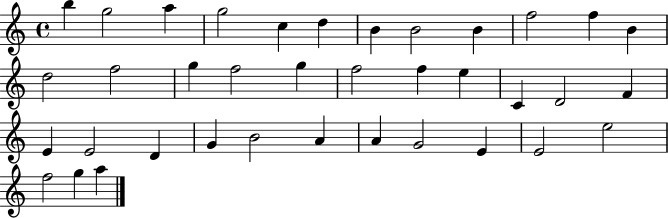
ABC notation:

X:1
T:
M:C
L:1/8
K:C
b2 g4 a2 | g4 c2 d2 | B2 B4 B2 | f4 f2 B2 |
d4 f4 | g2 f4 g2 | f4 f2 e2 | C2 D4 F2 |
E2 E4 D2 | G2 B4 A2 | A2 G4 E2 | E4 e4 |
f4 g2 a2 |]